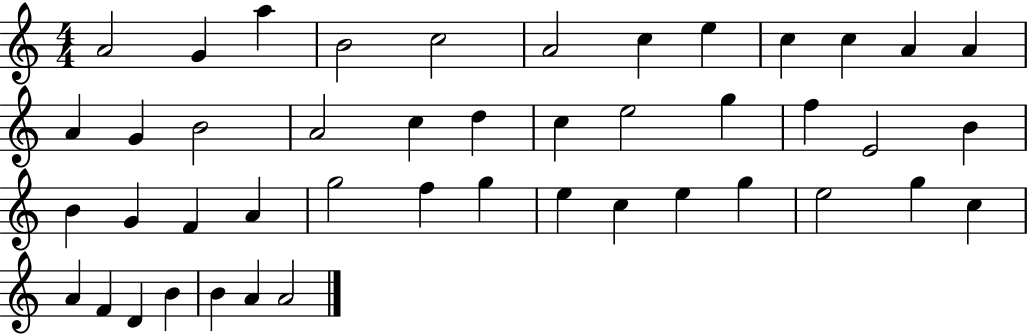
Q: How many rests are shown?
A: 0